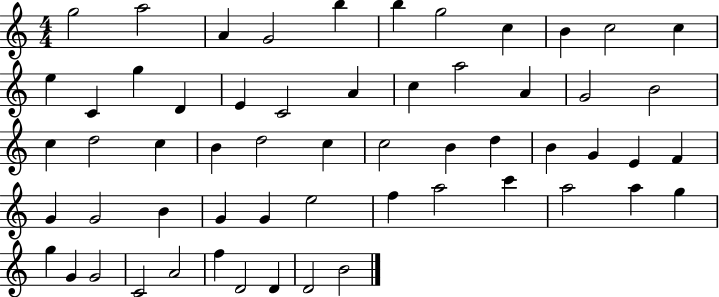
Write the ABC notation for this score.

X:1
T:
M:4/4
L:1/8
K:C
g4 a4 | A2 G4 b2 | b2 g4 c2 | B2 c4 c2 |
e2 C2 g2 D2 | E2 C4 A2 | c2 a4 A2 | G4 B4 |
c2 d4 c2 | B2 d4 c2 | c4 B2 d2 | B2 G2 E2 F2 |
G2 G4 B2 | G2 G2 e4 | f2 a4 c'2 | a4 a2 g2 |
g2 G2 G4 | C4 A4 | f2 D4 D2 | D4 B4 |]